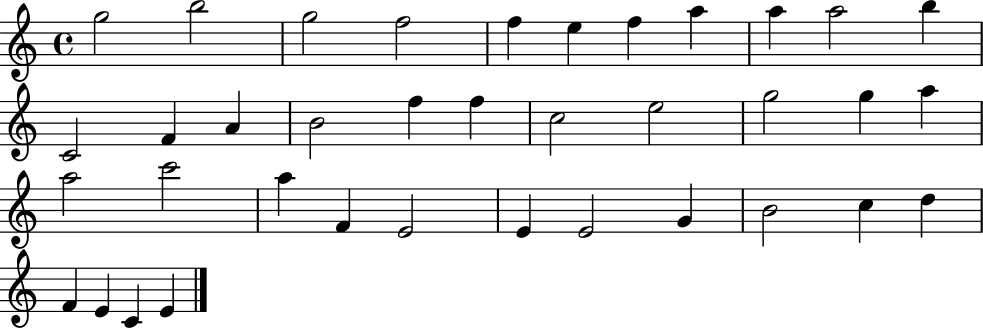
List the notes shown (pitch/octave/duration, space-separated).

G5/h B5/h G5/h F5/h F5/q E5/q F5/q A5/q A5/q A5/h B5/q C4/h F4/q A4/q B4/h F5/q F5/q C5/h E5/h G5/h G5/q A5/q A5/h C6/h A5/q F4/q E4/h E4/q E4/h G4/q B4/h C5/q D5/q F4/q E4/q C4/q E4/q